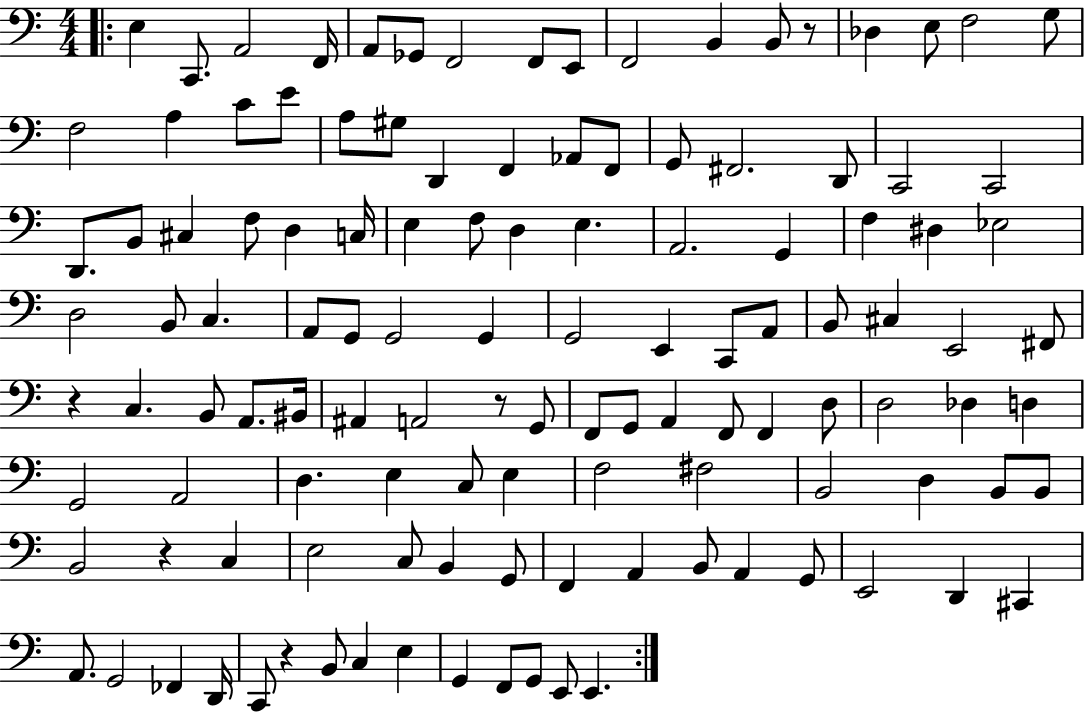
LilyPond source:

{
  \clef bass
  \numericTimeSignature
  \time 4/4
  \key c \major
  \repeat volta 2 { \bar ".|:" e4 c,8. a,2 f,16 | a,8 ges,8 f,2 f,8 e,8 | f,2 b,4 b,8 r8 | des4 e8 f2 g8 | \break f2 a4 c'8 e'8 | a8 gis8 d,4 f,4 aes,8 f,8 | g,8 fis,2. d,8 | c,2 c,2 | \break d,8. b,8 cis4 f8 d4 c16 | e4 f8 d4 e4. | a,2. g,4 | f4 dis4 ees2 | \break d2 b,8 c4. | a,8 g,8 g,2 g,4 | g,2 e,4 c,8 a,8 | b,8 cis4 e,2 fis,8 | \break r4 c4. b,8 a,8. bis,16 | ais,4 a,2 r8 g,8 | f,8 g,8 a,4 f,8 f,4 d8 | d2 des4 d4 | \break g,2 a,2 | d4. e4 c8 e4 | f2 fis2 | b,2 d4 b,8 b,8 | \break b,2 r4 c4 | e2 c8 b,4 g,8 | f,4 a,4 b,8 a,4 g,8 | e,2 d,4 cis,4 | \break a,8. g,2 fes,4 d,16 | c,8 r4 b,8 c4 e4 | g,4 f,8 g,8 e,8 e,4. | }
}